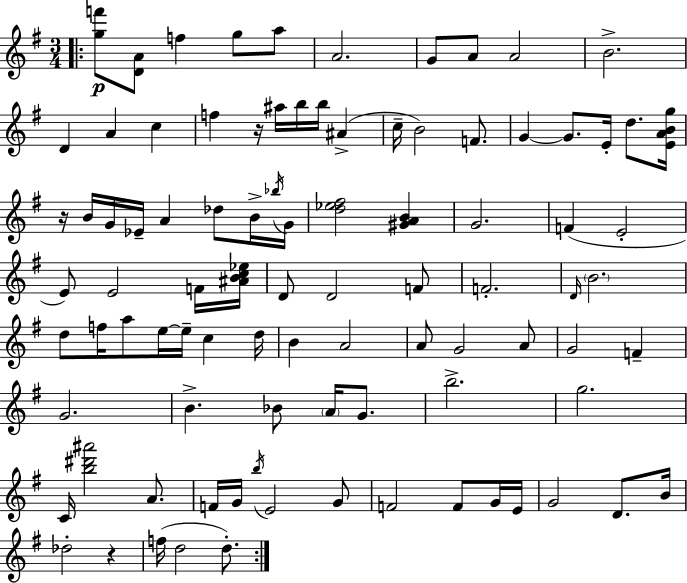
[G5,F6]/e [D4,A4]/e F5/q G5/e A5/e A4/h. G4/e A4/e A4/h B4/h. D4/q A4/q C5/q F5/q R/s A#5/s B5/s B5/s A#4/q C5/s B4/h F4/e. G4/q G4/e. E4/s D5/e. [E4,A4,B4,G5]/s R/s B4/s G4/s Eb4/s A4/q Db5/e B4/s {Bb5/s} G4/s [D5,Eb5,F#5]/h [G#4,A4,B4]/q G4/h. F4/q E4/h E4/e E4/h F4/s [A#4,B4,C5,Eb5]/s D4/e D4/h F4/e F4/h. {D4/s} B4/h. D5/e F5/s A5/e E5/s E5/s C5/q D5/s B4/q A4/h A4/e G4/h A4/e G4/h F4/q G4/h. B4/q. Bb4/e A4/s G4/e. B5/h. G5/h. C4/s [B5,D#6,A#6]/h A4/e. F4/s G4/s {B5/s} E4/h G4/e F4/h F4/e G4/s E4/s G4/h D4/e. B4/s Db5/h R/q F5/s D5/h D5/e.